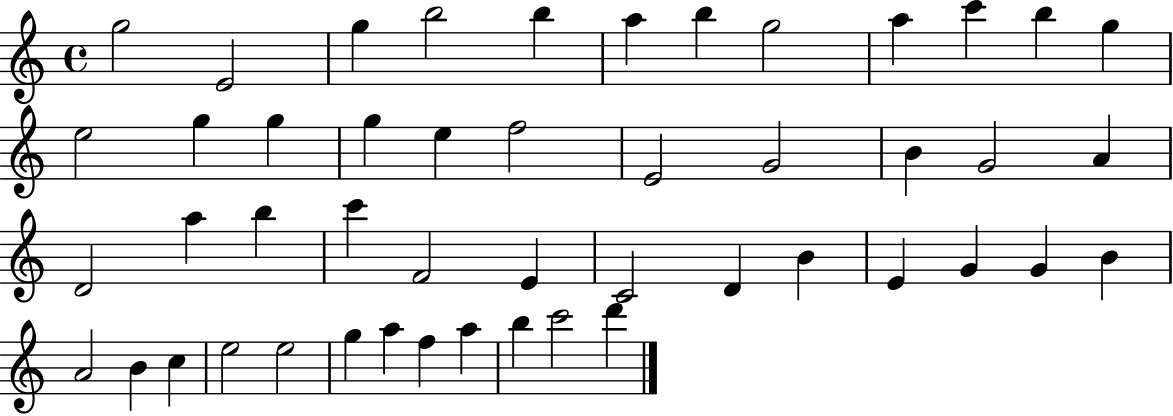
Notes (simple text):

G5/h E4/h G5/q B5/h B5/q A5/q B5/q G5/h A5/q C6/q B5/q G5/q E5/h G5/q G5/q G5/q E5/q F5/h E4/h G4/h B4/q G4/h A4/q D4/h A5/q B5/q C6/q F4/h E4/q C4/h D4/q B4/q E4/q G4/q G4/q B4/q A4/h B4/q C5/q E5/h E5/h G5/q A5/q F5/q A5/q B5/q C6/h D6/q